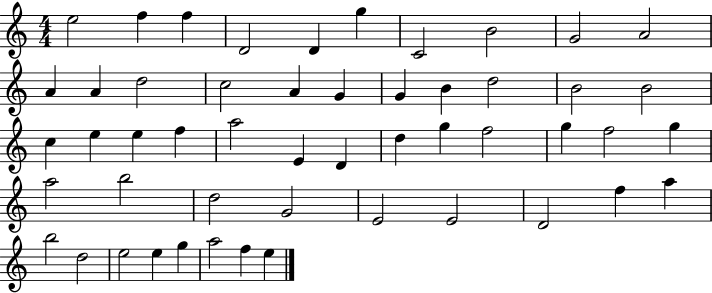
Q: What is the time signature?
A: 4/4